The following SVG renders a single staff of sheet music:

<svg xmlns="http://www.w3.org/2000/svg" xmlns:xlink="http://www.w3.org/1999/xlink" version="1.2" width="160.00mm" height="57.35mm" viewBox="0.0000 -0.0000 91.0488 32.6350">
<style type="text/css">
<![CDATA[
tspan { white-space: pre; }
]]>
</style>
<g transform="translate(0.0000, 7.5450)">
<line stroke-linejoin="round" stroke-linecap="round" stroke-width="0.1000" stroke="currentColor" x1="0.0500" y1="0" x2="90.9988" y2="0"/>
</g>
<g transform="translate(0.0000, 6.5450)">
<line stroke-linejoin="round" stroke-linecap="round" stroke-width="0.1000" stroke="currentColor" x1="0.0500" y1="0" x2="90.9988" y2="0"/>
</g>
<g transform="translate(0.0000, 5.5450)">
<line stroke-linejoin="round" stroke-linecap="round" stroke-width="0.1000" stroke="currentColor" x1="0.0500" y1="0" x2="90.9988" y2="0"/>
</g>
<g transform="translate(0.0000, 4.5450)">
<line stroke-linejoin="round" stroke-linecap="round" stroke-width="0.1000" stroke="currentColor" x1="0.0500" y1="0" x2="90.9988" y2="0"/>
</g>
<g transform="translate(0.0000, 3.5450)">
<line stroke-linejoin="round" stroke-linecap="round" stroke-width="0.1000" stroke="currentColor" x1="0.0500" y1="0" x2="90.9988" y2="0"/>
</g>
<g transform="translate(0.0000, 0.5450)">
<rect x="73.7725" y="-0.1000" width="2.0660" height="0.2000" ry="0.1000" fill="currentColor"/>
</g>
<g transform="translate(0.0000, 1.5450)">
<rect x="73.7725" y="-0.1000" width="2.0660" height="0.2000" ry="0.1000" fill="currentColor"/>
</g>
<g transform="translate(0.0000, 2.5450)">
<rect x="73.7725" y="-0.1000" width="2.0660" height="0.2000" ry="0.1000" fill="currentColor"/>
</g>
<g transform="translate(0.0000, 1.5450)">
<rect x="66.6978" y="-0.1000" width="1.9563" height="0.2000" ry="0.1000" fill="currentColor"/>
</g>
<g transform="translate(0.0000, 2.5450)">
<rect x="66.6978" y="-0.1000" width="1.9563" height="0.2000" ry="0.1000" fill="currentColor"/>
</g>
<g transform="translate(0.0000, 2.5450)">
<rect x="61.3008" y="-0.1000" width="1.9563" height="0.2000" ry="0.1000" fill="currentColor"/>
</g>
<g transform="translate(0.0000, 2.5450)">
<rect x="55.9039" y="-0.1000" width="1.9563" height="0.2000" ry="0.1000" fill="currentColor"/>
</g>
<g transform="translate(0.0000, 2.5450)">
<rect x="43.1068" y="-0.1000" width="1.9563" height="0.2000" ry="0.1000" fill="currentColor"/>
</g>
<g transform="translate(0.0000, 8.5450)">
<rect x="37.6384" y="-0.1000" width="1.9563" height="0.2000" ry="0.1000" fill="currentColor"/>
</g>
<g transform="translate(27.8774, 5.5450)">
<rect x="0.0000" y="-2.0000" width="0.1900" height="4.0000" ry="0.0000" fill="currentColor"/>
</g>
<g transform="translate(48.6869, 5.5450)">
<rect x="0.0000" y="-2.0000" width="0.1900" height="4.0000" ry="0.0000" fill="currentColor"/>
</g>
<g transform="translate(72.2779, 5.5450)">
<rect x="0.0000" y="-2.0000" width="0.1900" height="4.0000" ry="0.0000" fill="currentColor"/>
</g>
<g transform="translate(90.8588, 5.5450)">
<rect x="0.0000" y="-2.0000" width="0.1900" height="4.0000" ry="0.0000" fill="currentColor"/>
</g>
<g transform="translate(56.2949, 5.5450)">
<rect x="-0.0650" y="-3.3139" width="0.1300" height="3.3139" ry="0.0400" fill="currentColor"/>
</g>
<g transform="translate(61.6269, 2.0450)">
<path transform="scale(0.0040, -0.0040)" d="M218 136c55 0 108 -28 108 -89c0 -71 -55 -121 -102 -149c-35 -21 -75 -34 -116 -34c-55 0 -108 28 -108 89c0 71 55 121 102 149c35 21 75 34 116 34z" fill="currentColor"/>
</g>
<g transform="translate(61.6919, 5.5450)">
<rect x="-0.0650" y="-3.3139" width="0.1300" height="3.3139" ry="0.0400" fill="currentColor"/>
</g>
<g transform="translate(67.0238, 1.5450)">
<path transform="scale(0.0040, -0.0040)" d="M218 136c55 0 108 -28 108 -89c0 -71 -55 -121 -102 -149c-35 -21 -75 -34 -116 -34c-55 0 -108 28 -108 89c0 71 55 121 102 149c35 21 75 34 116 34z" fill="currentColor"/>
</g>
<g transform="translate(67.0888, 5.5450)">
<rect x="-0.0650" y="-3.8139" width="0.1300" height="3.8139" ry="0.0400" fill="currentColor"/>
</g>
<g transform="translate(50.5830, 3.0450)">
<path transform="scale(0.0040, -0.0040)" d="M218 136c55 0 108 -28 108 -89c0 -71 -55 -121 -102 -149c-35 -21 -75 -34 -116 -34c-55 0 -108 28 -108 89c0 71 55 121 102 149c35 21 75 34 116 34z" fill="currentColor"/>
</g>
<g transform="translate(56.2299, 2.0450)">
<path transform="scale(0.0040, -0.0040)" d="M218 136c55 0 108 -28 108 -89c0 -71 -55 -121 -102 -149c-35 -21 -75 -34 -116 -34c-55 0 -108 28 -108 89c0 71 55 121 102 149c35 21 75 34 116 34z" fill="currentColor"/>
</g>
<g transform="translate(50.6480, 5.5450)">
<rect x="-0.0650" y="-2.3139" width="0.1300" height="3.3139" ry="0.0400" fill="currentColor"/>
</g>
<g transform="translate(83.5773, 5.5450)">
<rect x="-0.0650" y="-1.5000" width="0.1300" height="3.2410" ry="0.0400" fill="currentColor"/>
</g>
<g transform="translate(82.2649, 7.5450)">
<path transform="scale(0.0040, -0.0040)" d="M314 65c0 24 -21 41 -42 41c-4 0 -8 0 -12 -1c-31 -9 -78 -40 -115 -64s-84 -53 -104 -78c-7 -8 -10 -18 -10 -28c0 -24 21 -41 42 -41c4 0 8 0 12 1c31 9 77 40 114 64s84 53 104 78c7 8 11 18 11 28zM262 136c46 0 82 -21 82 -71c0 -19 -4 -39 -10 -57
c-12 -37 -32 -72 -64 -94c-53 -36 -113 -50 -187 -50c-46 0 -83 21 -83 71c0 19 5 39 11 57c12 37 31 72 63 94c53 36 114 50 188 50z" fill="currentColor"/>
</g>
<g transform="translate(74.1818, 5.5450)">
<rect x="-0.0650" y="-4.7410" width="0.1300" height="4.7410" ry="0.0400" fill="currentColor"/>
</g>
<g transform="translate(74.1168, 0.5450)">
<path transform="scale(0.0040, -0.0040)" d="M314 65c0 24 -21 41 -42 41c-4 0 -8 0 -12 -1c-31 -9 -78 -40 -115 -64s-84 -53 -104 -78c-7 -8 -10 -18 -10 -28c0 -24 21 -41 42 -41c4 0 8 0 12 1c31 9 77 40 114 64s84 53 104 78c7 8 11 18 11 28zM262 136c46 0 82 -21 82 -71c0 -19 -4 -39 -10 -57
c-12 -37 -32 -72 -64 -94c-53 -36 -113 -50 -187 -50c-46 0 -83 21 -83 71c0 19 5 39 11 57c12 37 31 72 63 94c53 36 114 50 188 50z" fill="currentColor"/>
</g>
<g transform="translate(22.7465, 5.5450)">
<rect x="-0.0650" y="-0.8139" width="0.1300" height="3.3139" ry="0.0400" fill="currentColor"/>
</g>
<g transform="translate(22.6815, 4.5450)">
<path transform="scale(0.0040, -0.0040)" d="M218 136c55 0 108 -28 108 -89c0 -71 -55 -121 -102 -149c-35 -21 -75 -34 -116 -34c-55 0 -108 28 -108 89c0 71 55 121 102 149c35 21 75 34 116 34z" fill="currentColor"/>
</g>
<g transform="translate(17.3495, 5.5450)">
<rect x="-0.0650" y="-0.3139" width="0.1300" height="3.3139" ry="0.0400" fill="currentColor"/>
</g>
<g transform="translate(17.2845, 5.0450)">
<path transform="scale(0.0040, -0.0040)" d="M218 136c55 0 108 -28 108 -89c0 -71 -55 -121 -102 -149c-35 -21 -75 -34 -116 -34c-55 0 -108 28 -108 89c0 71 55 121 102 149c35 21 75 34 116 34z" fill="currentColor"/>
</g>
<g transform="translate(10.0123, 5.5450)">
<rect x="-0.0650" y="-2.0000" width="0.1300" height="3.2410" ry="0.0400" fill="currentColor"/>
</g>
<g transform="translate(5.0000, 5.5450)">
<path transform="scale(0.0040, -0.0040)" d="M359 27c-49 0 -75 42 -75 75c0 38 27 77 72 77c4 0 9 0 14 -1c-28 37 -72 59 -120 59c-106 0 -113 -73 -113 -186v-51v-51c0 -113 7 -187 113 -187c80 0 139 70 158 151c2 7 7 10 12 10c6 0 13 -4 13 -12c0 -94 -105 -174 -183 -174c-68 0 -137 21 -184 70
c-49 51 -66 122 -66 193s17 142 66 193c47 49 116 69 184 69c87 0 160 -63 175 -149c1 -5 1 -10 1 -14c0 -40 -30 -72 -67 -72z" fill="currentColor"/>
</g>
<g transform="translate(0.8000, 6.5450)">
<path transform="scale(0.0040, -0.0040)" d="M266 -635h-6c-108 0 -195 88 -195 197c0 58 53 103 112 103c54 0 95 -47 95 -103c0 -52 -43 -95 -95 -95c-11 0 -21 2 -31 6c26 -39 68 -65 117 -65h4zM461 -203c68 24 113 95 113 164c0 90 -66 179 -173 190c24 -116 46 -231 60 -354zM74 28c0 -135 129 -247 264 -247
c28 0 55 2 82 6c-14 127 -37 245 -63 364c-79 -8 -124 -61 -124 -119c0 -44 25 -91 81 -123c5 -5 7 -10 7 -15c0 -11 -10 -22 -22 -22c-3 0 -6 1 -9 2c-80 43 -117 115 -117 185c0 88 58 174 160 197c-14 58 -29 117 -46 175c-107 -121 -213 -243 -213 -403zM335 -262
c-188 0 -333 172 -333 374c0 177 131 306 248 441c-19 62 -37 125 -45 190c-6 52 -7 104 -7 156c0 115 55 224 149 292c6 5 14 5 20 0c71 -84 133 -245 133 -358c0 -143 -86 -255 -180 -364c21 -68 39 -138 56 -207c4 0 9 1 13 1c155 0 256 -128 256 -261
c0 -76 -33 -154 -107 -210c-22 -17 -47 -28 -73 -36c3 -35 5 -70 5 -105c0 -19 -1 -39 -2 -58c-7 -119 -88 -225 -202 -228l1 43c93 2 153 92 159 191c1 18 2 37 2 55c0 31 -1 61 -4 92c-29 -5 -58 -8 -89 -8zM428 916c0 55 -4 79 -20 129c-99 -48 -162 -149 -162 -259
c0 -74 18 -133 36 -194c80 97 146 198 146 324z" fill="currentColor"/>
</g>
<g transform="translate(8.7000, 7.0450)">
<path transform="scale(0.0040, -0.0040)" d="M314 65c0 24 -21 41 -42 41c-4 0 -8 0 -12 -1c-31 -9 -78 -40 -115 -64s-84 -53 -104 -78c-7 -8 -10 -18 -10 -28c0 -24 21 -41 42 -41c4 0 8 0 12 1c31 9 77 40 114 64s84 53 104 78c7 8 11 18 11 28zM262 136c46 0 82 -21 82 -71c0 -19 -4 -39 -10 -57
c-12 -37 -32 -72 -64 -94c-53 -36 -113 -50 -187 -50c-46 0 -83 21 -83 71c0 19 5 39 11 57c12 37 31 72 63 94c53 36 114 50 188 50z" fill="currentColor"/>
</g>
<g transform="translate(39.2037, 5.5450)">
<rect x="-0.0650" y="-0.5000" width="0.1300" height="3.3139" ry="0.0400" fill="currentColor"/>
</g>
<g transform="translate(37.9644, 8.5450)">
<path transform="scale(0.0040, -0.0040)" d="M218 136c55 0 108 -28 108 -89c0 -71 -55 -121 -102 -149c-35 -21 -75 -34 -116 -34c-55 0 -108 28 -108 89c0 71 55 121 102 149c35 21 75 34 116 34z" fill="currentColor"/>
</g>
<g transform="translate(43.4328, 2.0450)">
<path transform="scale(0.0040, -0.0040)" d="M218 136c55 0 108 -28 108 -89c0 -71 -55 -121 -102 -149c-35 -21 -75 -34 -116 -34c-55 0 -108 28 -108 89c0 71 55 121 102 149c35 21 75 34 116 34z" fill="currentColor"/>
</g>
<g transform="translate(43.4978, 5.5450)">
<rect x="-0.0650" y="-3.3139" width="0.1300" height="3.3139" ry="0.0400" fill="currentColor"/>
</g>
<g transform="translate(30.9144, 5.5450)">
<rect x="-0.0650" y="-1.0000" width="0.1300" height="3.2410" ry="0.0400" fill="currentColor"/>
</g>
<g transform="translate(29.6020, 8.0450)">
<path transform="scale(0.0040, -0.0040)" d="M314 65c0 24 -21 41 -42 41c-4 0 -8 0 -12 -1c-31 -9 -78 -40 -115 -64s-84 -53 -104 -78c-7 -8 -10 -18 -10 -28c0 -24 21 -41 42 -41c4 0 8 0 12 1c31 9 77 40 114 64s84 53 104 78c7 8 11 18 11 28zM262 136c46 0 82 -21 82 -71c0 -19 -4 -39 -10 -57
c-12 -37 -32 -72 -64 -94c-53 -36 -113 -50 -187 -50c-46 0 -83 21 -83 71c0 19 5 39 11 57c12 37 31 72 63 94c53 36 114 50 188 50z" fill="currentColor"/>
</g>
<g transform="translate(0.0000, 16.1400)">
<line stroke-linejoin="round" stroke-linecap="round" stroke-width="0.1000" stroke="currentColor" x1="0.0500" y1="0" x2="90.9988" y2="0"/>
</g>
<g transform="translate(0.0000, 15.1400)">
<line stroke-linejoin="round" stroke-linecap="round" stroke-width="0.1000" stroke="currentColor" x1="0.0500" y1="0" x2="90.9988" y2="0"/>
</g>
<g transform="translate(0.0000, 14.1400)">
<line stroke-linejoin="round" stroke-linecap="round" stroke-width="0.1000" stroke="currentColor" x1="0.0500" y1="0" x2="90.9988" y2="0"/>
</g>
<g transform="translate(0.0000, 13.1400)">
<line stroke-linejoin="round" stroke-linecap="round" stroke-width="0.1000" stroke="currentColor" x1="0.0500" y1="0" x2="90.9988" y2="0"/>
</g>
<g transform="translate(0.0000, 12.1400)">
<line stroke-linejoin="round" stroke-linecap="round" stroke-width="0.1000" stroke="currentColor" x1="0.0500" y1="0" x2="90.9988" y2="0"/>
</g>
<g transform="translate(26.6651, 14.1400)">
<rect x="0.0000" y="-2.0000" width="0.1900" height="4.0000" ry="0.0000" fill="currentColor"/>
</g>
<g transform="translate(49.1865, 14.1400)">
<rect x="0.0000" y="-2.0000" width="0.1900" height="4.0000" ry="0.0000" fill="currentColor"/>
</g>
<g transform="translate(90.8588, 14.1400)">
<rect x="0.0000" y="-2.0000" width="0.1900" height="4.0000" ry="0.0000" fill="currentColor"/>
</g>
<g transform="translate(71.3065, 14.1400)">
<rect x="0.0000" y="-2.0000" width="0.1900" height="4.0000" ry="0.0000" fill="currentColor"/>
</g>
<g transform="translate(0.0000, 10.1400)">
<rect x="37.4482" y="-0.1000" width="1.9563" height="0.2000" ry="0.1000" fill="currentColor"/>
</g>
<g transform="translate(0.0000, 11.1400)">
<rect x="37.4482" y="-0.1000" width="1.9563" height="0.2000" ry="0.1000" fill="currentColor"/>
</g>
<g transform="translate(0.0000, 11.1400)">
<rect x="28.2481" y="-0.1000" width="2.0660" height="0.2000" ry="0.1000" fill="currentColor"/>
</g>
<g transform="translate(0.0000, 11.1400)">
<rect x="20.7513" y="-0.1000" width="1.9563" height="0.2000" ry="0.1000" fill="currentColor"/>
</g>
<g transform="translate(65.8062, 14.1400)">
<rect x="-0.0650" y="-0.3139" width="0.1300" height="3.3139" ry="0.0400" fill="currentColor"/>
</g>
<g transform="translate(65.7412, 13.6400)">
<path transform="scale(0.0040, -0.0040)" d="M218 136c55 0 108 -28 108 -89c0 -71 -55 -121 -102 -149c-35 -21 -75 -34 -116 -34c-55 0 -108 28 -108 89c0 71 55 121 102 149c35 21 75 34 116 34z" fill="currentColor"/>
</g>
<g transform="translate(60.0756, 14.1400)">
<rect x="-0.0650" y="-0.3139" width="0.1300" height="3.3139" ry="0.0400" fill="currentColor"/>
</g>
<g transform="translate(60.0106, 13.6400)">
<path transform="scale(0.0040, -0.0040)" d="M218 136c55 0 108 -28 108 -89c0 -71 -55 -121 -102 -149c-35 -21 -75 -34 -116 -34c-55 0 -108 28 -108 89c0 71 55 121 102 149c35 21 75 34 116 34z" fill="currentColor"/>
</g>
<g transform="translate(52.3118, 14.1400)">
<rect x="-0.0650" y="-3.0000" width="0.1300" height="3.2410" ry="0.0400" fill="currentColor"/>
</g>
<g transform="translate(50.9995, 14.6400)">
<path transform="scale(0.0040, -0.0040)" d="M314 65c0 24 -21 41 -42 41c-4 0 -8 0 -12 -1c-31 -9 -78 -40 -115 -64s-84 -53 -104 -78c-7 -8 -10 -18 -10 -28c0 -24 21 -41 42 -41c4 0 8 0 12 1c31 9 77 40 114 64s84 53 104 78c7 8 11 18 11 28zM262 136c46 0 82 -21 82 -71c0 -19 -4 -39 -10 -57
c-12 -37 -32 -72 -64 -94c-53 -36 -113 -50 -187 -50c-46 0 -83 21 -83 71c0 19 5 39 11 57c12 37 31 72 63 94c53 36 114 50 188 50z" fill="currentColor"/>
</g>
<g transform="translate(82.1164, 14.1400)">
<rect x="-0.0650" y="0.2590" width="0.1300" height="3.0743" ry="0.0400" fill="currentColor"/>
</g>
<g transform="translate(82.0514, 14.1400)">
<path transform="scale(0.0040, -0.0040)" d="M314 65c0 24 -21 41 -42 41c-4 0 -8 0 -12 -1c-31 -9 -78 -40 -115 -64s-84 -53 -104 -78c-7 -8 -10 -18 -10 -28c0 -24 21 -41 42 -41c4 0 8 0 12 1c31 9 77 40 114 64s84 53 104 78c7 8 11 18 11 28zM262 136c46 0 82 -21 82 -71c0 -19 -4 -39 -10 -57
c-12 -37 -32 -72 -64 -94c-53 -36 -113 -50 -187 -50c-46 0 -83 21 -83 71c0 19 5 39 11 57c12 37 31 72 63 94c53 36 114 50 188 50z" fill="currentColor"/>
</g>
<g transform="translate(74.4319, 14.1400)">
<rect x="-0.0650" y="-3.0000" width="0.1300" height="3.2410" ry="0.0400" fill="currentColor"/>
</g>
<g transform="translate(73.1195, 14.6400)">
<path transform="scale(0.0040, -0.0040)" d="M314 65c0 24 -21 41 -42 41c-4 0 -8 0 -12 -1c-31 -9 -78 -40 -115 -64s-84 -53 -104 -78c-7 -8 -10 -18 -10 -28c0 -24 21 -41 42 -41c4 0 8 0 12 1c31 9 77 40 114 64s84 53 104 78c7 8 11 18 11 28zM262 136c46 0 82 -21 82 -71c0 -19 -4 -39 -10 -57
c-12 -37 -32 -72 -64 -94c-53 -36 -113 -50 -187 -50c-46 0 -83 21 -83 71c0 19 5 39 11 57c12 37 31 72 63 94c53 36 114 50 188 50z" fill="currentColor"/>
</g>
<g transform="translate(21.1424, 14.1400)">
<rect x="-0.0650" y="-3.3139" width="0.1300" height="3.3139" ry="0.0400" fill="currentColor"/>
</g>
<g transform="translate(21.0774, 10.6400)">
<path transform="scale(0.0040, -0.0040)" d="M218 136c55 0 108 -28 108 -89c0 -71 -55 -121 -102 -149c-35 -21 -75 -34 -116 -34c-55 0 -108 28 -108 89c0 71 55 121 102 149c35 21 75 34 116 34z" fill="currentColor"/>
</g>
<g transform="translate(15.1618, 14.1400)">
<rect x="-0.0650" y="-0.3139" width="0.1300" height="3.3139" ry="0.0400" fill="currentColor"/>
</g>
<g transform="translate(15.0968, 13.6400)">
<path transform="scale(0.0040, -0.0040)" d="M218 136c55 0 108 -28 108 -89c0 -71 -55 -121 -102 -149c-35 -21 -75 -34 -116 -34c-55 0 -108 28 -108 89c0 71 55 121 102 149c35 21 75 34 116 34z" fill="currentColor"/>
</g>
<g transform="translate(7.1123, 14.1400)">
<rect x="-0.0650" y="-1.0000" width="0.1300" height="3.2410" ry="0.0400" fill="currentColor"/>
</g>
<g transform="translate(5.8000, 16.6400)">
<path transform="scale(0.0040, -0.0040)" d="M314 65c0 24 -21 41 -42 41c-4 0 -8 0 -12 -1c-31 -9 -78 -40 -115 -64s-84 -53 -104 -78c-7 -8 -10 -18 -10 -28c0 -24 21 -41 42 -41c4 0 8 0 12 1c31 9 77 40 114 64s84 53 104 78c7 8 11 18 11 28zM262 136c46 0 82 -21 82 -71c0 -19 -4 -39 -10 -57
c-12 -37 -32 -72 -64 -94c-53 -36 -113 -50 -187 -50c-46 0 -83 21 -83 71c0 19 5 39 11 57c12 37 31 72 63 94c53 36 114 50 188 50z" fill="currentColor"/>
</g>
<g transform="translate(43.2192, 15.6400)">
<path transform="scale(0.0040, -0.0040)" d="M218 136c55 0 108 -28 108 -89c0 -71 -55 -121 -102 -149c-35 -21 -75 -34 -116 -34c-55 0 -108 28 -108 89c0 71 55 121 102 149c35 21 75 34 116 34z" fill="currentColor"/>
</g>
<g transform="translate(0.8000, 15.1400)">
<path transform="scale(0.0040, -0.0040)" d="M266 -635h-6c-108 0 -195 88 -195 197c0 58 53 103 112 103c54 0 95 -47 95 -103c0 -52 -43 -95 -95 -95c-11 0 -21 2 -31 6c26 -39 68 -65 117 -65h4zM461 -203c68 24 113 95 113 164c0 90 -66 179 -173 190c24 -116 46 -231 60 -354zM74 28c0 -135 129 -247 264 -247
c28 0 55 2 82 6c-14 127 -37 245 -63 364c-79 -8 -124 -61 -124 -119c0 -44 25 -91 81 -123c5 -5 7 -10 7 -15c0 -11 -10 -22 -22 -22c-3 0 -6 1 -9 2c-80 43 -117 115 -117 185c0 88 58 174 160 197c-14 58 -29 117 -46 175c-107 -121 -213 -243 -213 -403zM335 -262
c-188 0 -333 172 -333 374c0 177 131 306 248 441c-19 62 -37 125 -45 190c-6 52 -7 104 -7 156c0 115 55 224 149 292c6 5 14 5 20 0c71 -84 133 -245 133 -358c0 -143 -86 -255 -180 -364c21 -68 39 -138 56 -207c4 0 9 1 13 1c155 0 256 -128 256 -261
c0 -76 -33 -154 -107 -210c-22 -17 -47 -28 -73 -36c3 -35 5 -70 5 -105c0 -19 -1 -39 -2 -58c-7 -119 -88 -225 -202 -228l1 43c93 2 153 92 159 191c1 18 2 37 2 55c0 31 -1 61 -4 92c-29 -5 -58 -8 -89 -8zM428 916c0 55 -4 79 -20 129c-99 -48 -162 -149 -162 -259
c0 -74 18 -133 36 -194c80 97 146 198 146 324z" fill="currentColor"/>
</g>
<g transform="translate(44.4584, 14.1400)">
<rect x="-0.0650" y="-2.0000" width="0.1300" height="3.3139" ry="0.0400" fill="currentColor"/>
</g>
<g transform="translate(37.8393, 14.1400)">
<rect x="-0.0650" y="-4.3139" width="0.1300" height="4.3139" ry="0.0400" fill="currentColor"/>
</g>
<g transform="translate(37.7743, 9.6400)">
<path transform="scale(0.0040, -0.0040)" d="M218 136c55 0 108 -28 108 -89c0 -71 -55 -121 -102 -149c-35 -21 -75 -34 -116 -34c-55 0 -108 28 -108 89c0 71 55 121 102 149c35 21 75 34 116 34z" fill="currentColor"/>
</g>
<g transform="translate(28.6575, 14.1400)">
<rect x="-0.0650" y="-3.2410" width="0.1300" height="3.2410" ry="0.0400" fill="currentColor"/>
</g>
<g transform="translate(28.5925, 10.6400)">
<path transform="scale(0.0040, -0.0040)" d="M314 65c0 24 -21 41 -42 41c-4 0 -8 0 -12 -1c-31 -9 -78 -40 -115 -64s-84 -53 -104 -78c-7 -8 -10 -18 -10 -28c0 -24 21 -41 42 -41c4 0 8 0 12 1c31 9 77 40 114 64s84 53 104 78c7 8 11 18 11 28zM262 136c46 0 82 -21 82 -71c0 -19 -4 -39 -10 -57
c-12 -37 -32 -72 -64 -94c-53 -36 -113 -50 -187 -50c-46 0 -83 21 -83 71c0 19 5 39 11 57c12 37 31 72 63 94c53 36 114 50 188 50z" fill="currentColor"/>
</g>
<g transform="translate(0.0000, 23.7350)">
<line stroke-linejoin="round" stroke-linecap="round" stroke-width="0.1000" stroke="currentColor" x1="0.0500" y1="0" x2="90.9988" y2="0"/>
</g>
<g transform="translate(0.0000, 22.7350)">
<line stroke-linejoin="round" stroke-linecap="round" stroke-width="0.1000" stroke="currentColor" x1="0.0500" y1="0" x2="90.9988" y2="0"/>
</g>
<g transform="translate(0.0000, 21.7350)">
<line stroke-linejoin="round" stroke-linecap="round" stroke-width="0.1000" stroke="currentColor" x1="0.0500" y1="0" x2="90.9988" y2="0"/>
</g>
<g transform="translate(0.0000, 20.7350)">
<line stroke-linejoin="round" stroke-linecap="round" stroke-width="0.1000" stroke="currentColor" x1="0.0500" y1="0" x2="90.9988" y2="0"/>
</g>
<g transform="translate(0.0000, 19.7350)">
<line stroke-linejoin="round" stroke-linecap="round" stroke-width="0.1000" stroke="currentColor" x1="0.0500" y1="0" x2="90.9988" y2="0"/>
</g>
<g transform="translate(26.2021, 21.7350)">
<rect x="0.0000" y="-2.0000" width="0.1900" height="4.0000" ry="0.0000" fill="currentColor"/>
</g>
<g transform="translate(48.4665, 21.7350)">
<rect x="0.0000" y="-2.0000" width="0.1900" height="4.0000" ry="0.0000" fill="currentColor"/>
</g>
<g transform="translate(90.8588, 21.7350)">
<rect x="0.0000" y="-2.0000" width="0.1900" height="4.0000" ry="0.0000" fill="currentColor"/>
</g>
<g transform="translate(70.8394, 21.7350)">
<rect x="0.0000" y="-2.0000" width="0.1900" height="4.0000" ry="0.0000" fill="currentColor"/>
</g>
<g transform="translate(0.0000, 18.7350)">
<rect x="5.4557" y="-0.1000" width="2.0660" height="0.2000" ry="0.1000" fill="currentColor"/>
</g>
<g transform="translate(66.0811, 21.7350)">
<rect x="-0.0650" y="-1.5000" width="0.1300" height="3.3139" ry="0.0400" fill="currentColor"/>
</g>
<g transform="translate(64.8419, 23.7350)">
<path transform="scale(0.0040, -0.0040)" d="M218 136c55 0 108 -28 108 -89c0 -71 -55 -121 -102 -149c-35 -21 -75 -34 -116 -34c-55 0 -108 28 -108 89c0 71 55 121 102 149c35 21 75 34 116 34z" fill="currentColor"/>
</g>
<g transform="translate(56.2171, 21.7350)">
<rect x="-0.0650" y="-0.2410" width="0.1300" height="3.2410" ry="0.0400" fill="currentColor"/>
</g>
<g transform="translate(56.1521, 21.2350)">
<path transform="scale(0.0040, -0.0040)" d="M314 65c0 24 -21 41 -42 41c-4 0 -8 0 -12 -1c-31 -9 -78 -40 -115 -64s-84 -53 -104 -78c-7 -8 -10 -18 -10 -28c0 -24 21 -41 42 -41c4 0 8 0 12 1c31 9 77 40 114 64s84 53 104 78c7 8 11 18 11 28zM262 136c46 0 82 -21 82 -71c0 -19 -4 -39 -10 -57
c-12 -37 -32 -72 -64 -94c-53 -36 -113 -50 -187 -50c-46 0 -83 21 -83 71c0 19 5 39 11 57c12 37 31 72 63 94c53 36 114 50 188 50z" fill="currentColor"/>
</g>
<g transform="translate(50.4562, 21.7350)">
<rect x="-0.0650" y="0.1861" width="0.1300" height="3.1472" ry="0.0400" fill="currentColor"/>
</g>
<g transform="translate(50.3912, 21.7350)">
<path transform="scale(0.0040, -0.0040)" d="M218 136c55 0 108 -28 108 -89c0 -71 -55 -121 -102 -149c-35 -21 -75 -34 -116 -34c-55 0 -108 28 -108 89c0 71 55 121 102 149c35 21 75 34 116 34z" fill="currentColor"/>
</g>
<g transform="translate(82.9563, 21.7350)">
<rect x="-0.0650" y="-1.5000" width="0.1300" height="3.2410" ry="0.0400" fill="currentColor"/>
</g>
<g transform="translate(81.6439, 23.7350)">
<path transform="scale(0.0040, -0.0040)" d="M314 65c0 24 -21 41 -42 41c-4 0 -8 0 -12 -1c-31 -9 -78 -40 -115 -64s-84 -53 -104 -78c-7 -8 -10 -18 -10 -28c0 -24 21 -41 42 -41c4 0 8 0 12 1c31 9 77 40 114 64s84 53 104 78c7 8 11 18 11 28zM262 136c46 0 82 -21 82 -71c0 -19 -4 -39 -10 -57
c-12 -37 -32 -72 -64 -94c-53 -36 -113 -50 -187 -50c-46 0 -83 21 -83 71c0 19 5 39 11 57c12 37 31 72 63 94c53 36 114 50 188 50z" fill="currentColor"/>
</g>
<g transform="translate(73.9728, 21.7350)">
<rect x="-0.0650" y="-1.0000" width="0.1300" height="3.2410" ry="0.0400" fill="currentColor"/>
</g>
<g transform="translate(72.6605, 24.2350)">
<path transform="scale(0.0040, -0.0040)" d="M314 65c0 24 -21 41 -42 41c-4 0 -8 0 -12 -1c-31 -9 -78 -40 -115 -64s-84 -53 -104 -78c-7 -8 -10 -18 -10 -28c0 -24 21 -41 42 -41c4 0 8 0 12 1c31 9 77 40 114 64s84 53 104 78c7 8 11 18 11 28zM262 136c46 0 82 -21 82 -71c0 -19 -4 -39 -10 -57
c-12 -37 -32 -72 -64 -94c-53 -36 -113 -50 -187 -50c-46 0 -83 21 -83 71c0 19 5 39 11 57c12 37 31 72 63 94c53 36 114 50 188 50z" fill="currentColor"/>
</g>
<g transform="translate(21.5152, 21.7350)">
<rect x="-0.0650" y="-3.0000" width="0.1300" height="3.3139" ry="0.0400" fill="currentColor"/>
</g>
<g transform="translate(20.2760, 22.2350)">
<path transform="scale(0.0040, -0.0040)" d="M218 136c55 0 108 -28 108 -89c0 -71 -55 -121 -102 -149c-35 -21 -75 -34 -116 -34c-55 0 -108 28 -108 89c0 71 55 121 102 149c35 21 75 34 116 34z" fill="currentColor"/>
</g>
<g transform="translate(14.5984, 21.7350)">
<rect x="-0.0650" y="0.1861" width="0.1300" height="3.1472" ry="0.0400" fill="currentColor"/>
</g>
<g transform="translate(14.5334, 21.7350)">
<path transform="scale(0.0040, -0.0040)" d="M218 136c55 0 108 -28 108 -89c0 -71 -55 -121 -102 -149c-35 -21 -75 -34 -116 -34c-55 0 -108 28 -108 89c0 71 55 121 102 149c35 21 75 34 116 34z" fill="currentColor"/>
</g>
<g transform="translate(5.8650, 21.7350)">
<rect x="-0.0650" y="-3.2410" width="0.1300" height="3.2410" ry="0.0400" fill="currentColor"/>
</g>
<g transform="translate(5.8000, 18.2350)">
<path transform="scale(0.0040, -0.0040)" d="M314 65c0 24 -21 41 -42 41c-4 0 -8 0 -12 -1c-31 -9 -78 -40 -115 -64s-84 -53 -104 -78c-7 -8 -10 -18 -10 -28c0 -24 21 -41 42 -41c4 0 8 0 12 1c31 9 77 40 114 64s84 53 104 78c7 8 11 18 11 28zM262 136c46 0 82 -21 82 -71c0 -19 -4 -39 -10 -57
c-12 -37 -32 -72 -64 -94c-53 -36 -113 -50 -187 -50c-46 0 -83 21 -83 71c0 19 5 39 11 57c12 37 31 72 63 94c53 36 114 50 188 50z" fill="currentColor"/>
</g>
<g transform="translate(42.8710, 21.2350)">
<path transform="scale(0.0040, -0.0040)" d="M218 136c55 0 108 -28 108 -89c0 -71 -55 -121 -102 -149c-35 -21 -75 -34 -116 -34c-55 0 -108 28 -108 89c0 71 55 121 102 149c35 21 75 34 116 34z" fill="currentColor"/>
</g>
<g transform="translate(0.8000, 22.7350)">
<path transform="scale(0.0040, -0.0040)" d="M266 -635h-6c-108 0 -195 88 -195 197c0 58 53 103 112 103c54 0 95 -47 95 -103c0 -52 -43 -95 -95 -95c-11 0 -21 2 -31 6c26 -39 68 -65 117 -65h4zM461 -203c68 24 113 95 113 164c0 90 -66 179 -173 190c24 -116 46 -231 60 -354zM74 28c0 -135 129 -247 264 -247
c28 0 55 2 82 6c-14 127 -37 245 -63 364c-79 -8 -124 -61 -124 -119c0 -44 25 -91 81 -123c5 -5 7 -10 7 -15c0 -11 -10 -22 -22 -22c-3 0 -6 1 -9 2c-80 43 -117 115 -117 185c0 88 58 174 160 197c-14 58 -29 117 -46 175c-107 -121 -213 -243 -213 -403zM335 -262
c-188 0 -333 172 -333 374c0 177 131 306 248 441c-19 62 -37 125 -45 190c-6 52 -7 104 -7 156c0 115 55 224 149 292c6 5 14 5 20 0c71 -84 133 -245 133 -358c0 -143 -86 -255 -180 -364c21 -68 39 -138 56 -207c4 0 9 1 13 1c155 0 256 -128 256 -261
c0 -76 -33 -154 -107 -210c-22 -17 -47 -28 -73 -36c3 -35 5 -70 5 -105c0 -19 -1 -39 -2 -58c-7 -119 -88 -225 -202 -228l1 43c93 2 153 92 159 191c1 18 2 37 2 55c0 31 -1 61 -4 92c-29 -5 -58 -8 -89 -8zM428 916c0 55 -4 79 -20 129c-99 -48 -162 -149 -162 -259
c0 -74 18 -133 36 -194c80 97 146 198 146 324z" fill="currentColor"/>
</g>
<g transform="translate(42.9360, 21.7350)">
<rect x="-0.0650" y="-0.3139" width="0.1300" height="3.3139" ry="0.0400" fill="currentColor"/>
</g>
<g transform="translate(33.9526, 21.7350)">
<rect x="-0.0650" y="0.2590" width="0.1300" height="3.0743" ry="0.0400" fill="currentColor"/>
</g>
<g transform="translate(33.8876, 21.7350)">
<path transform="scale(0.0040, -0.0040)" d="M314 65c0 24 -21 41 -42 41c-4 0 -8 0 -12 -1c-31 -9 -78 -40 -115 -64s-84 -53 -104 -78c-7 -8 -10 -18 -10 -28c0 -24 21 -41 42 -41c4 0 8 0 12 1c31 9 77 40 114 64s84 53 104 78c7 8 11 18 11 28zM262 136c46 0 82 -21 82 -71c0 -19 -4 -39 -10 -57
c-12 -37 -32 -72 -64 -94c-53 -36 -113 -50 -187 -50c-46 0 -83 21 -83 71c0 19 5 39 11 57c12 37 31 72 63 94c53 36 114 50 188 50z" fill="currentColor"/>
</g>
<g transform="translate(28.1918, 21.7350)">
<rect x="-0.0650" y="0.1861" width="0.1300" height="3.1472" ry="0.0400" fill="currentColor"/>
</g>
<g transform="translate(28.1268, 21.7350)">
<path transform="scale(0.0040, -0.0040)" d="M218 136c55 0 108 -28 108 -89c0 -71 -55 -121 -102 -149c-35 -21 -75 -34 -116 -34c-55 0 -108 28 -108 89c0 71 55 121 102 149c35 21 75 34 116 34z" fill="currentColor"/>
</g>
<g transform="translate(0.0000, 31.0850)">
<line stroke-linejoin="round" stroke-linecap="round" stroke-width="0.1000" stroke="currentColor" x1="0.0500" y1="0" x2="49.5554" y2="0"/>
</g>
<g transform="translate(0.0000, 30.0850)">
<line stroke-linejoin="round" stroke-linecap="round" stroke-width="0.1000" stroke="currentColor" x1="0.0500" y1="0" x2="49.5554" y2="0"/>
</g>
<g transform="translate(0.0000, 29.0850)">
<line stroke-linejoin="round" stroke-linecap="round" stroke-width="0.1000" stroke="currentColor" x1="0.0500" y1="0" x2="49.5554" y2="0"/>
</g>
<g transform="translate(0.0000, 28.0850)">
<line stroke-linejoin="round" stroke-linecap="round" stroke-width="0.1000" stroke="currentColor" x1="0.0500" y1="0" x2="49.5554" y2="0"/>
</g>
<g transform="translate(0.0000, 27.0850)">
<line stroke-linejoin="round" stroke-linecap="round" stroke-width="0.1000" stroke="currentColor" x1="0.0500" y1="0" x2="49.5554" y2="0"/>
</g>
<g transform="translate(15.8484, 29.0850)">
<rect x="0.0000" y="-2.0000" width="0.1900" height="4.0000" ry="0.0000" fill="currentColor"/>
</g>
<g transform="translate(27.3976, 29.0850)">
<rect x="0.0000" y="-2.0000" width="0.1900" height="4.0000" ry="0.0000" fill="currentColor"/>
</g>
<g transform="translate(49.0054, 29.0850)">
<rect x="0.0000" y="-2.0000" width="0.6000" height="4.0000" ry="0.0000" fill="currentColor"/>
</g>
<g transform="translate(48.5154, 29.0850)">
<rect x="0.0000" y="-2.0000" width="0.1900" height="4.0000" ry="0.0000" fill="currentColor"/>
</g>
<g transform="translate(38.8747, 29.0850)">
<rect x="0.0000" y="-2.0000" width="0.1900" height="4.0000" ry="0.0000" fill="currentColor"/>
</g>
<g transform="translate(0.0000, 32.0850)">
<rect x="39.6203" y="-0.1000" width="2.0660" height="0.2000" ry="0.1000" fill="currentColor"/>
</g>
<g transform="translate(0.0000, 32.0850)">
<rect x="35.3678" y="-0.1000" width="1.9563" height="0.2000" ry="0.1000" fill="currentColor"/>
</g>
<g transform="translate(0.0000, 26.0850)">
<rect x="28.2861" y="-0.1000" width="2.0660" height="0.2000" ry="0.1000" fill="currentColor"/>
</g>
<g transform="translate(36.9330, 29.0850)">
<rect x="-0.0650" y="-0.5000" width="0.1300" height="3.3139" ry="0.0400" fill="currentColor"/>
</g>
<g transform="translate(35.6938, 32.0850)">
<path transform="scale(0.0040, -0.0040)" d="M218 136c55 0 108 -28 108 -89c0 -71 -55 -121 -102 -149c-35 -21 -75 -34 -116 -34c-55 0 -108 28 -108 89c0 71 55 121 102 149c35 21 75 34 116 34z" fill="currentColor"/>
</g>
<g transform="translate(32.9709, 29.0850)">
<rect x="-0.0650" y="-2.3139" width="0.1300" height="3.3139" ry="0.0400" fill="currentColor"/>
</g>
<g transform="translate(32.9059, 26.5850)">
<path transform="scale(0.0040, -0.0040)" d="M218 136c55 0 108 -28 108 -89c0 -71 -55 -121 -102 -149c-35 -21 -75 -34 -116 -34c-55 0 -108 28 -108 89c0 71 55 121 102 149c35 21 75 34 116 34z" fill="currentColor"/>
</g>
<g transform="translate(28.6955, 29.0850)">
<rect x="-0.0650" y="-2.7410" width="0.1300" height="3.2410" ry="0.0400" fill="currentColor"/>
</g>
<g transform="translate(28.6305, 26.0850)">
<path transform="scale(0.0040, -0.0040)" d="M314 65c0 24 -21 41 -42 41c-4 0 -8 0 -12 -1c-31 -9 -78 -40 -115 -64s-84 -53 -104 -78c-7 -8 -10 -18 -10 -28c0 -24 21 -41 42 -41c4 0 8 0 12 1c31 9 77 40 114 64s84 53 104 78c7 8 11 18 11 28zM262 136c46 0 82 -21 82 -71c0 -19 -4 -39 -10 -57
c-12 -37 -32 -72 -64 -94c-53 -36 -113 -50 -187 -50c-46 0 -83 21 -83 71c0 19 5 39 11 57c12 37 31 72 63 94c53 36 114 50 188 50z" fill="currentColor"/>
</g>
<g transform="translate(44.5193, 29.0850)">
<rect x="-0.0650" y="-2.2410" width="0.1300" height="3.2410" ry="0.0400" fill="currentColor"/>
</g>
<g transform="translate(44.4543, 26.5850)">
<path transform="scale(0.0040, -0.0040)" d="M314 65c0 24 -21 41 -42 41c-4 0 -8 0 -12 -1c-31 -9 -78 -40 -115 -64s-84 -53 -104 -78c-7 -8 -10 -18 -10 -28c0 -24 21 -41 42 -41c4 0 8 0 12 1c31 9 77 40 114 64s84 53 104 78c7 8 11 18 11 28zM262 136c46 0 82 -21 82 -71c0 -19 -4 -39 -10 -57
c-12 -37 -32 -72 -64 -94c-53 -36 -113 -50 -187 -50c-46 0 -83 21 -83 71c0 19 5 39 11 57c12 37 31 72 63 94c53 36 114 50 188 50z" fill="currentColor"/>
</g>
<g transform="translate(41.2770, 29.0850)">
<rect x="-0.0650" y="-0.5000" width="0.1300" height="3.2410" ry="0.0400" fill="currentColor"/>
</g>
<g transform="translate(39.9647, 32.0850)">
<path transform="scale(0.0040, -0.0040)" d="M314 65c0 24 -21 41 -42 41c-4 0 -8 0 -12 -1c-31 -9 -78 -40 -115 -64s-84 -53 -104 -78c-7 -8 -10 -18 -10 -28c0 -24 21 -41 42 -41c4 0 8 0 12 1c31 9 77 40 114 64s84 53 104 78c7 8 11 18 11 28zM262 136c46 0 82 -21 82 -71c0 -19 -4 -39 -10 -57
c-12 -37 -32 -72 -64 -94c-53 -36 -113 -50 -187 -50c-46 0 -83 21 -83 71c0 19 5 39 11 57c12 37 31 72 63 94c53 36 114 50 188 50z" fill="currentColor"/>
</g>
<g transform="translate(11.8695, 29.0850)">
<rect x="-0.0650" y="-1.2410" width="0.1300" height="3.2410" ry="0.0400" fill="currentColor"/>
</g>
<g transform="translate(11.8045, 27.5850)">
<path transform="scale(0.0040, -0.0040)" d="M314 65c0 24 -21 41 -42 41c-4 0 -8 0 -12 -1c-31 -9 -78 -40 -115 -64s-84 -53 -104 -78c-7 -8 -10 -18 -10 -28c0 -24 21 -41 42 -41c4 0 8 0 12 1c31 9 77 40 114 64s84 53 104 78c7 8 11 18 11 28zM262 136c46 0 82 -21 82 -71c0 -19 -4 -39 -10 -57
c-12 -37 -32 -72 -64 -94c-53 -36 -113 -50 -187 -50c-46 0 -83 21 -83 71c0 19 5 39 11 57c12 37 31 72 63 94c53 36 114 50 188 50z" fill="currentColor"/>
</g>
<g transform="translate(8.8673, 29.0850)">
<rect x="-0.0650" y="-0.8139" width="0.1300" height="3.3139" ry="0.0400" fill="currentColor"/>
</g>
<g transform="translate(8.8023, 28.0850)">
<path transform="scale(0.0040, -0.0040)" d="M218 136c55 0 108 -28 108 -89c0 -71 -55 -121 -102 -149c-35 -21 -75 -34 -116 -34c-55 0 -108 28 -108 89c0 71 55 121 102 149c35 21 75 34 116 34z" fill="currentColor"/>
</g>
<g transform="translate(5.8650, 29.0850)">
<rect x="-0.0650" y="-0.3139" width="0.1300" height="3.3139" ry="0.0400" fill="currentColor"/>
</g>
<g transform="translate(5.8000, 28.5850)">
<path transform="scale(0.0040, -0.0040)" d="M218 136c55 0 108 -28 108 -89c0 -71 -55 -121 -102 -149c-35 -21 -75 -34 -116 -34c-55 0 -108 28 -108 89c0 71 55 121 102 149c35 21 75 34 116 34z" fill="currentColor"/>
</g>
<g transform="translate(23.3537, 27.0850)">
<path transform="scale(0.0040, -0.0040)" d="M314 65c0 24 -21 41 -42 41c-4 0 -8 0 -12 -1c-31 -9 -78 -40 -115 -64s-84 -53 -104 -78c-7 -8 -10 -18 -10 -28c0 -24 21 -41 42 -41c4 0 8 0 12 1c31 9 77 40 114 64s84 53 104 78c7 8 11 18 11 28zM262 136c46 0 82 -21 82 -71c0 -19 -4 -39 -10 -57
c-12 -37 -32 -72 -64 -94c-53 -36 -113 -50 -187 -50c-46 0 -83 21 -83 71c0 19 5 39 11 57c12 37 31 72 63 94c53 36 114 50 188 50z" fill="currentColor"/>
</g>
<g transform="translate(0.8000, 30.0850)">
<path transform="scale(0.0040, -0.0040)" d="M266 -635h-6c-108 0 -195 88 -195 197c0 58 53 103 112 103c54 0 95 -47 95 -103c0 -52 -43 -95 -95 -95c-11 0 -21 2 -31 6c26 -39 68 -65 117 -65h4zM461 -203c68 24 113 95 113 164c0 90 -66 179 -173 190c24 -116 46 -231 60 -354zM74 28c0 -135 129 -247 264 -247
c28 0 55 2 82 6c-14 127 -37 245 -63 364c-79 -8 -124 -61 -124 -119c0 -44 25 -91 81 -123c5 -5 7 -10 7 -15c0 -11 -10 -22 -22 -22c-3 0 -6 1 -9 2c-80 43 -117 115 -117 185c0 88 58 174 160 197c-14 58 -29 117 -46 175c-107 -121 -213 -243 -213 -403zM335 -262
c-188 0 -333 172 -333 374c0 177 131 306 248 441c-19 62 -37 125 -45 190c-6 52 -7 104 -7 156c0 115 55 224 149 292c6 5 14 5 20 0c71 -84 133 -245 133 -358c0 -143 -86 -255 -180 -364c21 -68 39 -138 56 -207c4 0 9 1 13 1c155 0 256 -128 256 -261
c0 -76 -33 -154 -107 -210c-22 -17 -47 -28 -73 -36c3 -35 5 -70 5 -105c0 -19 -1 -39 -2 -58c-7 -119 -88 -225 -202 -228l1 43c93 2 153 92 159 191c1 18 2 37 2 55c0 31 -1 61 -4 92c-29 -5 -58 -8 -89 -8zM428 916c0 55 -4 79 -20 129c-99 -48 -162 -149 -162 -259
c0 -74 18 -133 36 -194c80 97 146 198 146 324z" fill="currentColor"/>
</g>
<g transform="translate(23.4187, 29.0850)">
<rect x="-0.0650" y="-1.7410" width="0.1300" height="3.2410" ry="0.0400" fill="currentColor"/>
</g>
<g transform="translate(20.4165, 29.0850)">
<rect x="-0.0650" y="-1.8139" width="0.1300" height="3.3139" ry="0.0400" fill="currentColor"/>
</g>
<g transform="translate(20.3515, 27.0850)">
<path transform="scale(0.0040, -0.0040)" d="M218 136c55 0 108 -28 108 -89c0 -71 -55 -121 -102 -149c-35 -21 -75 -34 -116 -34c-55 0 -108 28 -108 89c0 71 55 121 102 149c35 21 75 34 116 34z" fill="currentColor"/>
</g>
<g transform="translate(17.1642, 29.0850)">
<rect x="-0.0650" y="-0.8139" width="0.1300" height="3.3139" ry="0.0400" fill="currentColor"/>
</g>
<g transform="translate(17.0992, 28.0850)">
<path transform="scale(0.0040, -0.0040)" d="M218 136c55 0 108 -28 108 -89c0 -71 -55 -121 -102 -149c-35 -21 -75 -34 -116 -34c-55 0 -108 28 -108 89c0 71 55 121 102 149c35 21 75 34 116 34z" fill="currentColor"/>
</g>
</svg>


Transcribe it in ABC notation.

X:1
T:
M:C
L:1/8
K:C
F4 c2 d2 | D4 C2 b2 | g2 b2 b2 c'2 | e'4 E4 |
D4 c2 b2 | b4 d'2 F2 | A4 c2 c2 | A4 B4 |
b4 B2 A2 | B2 B4 c2 | B2 c4 E2 | D4 E4 |
c2 d2 e4 | d2 f2 f4 | a4 g2 C2 | C4 g4 |]